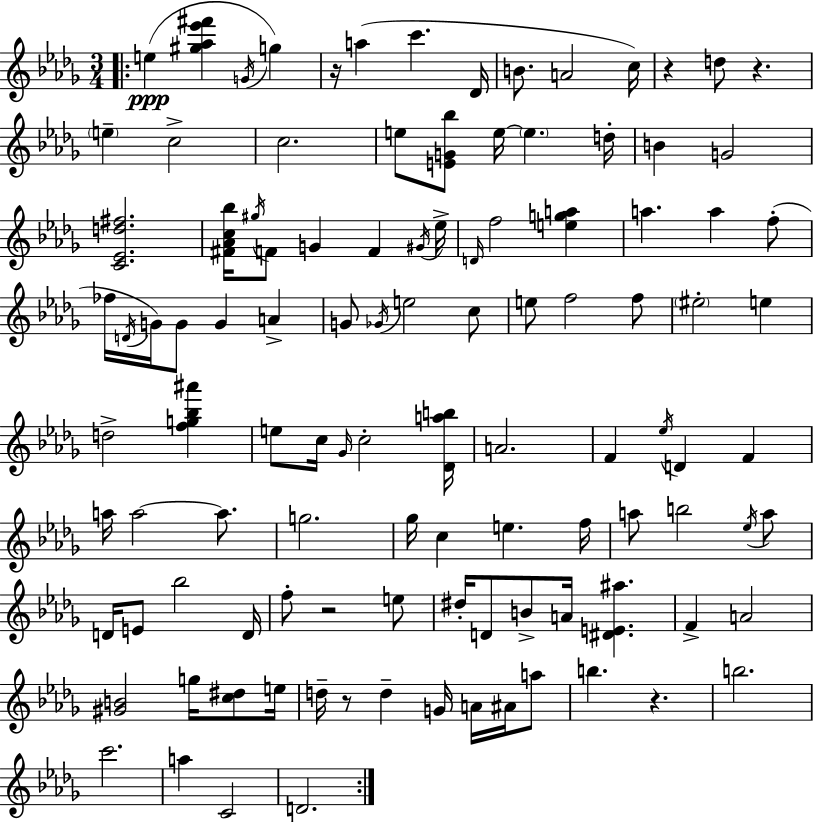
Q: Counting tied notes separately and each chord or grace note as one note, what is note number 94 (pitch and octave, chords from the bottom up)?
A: G4